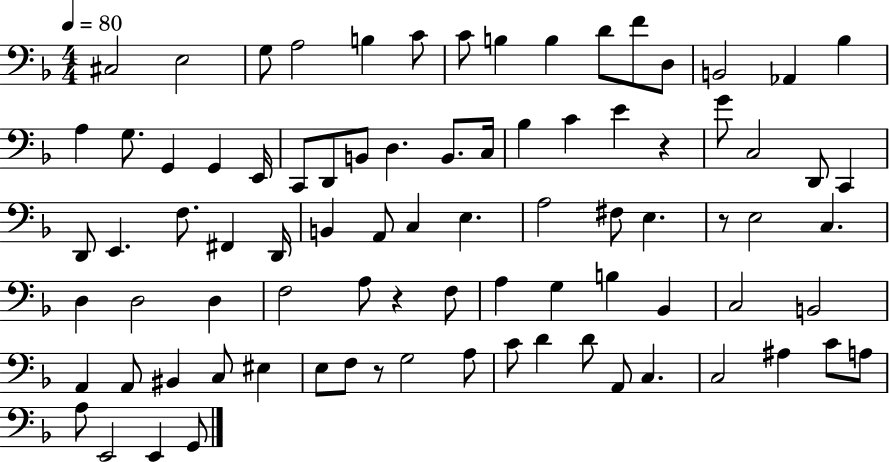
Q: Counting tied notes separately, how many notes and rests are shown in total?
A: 85